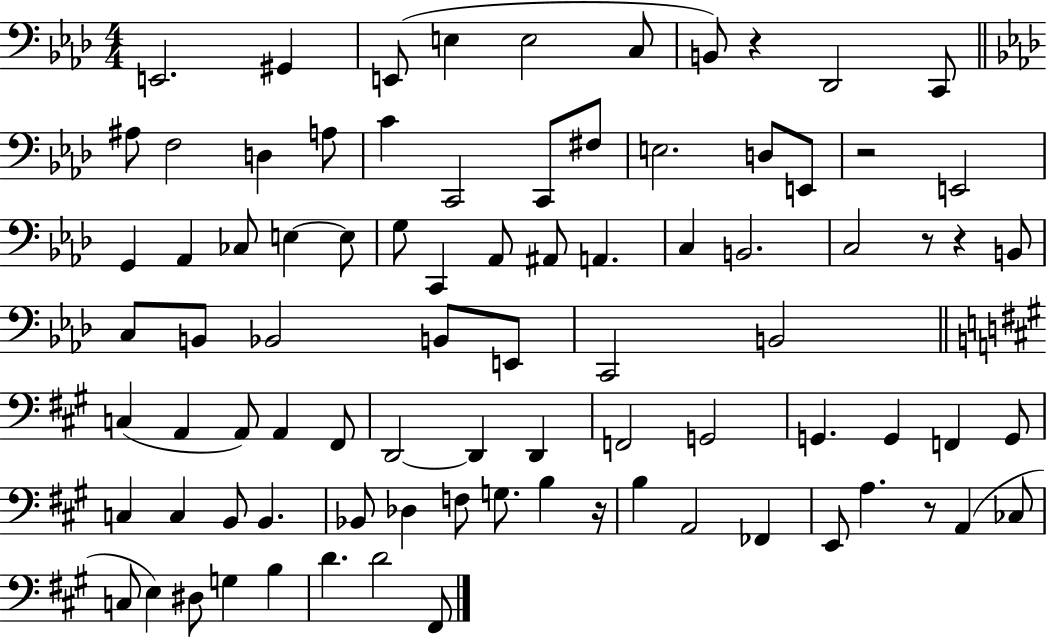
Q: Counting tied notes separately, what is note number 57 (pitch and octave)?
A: C3